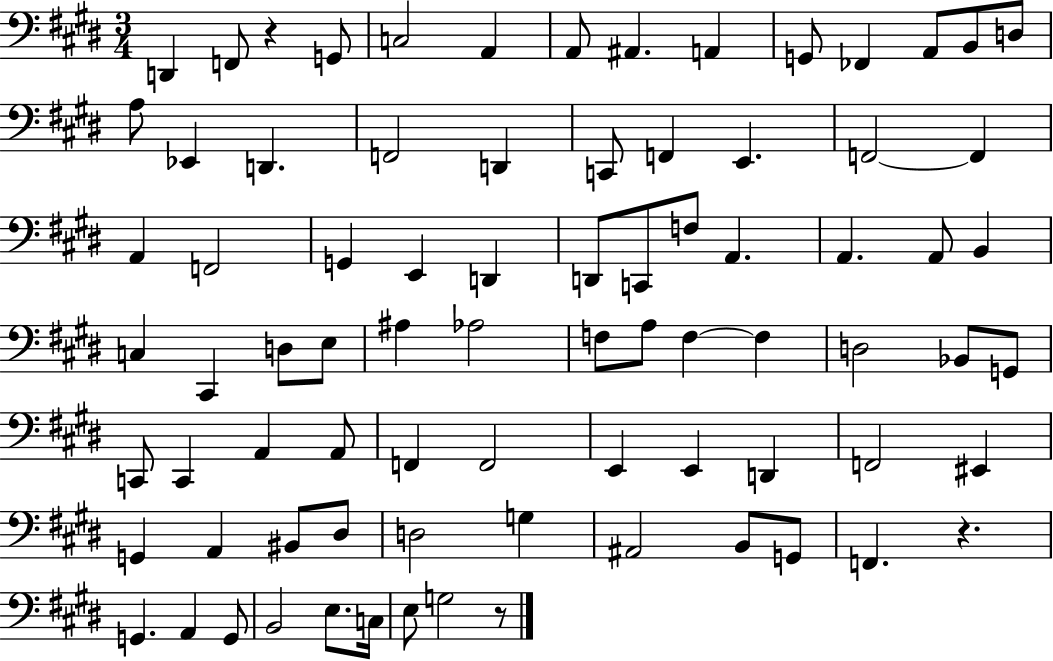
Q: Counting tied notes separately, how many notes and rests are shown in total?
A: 80